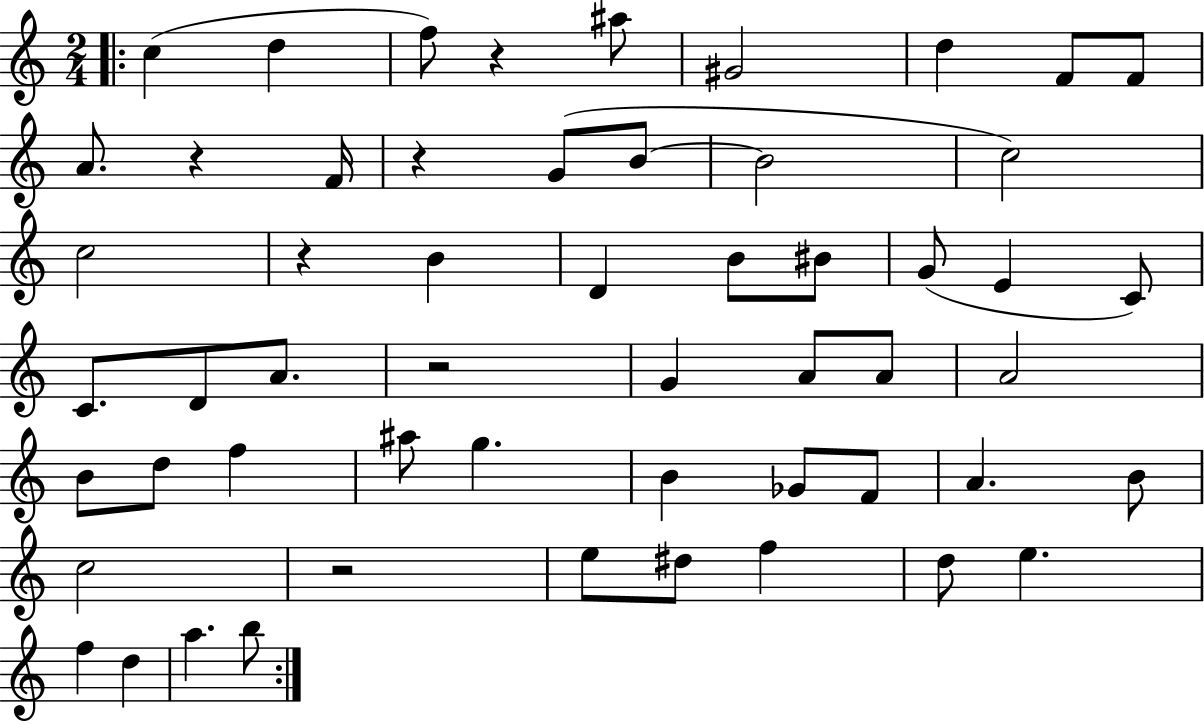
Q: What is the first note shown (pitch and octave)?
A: C5